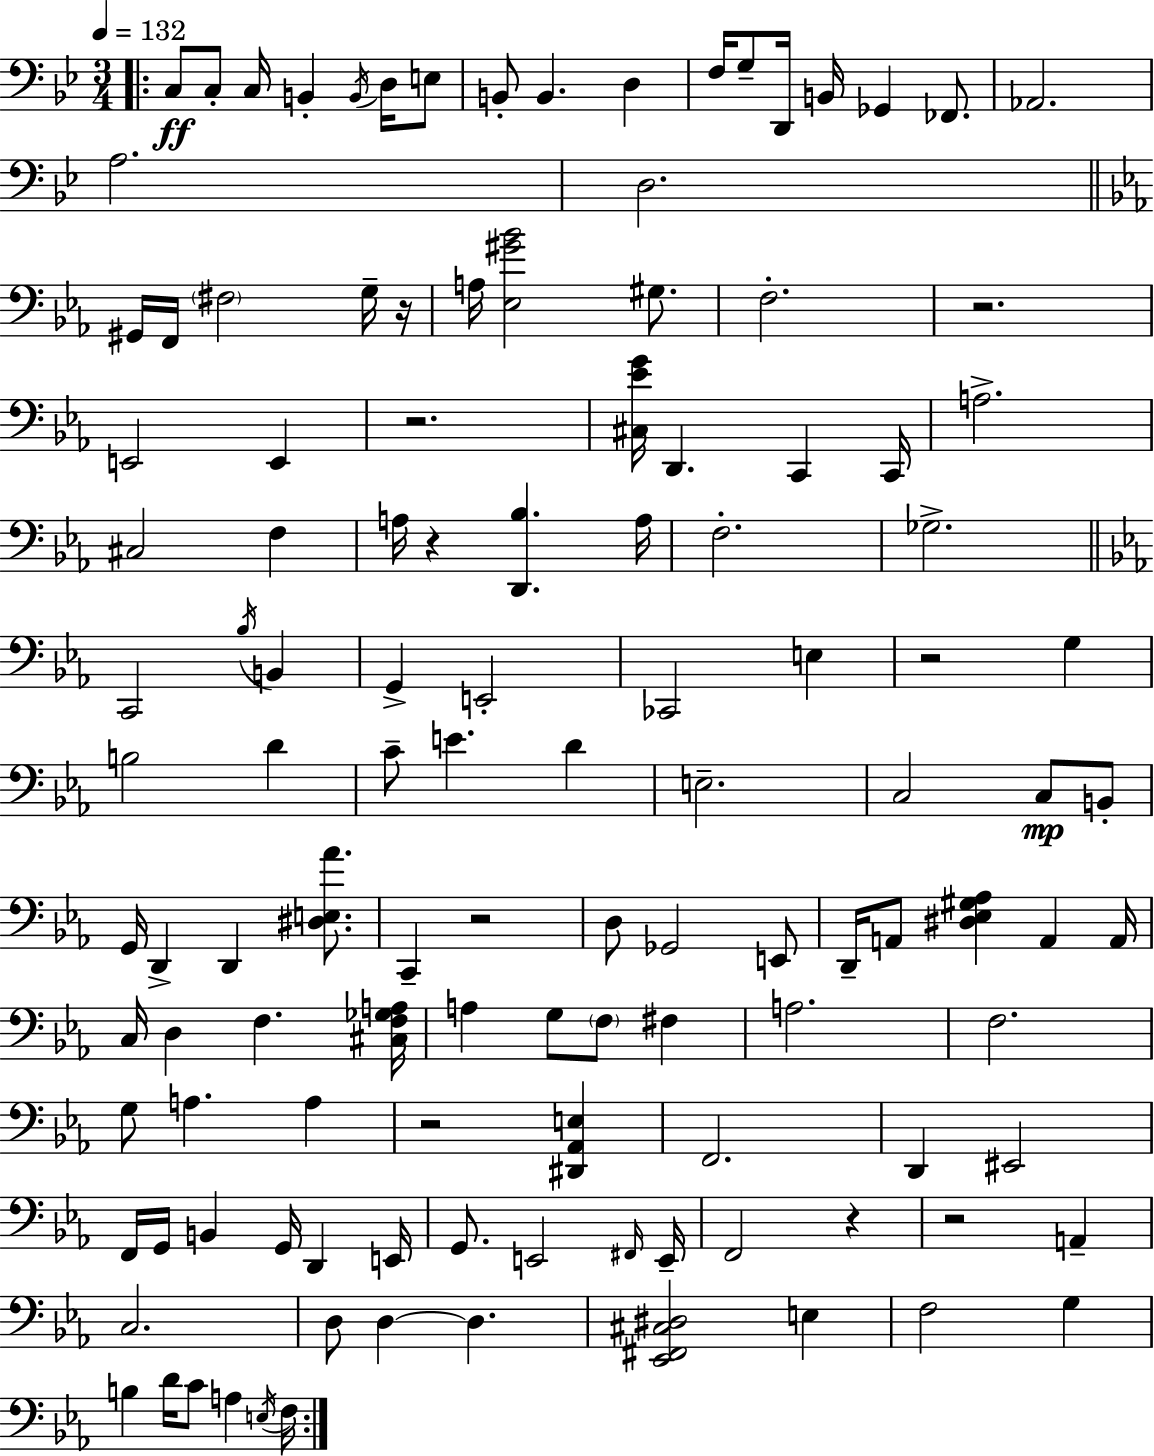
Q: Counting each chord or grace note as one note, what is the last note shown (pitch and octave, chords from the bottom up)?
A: F3